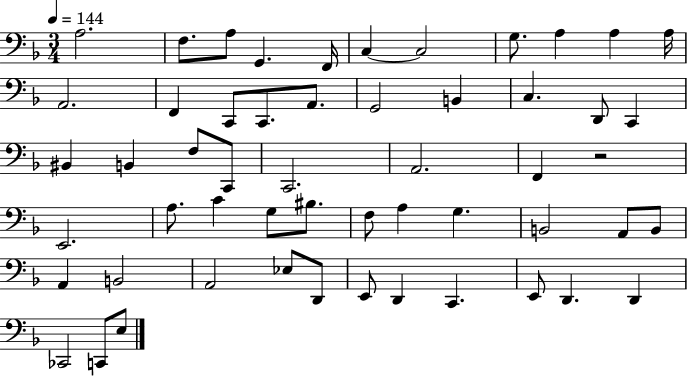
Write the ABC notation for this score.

X:1
T:
M:3/4
L:1/8
Q:1/4=144
K:F clef=bass
A,6 | F,3/2 A, G,,3 F,,/2 | C,2- C,4 | G,3/2 A,2 A,2 A,/2 |
A,,6 | F,,2 C,, C,,3/2 A,,3/2 | G,,4 =B,,2 | C,3 D,, C,,2 |
^B,,2 =B,,2 F, C,, | C,,6 | A,,6 | F,,2 z4 |
E,,6 | A,3/2 C2 G, ^B,3/2 | F, A,2 G,3 | =B,,4 A,, =B,, |
A,,2 =B,,4 | A,,4 _E, D,, | E,, D,,2 C,,3 | E,, D,,3 D,,2 |
_C,,4 =C,, E, |]